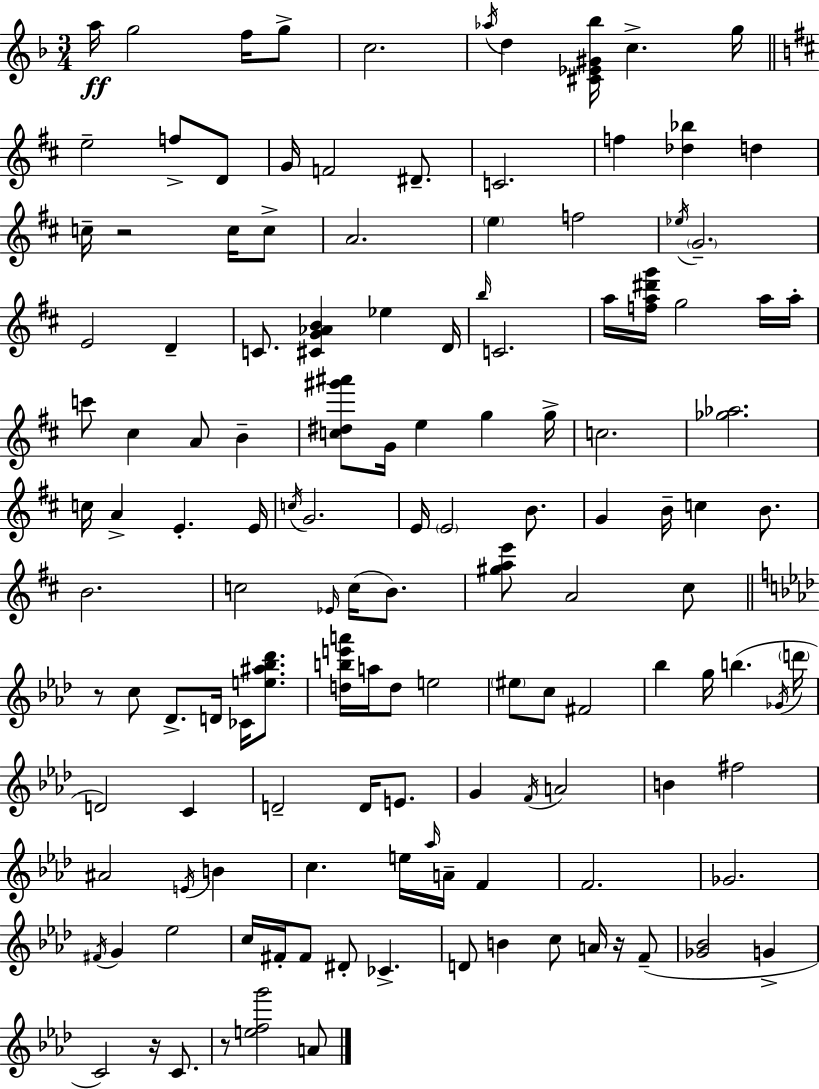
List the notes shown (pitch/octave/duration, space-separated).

A5/s G5/h F5/s G5/e C5/h. {Ab5/s} D5/q [C#4,Eb4,G#4,Bb5]/s C5/q. G5/s E5/h F5/e D4/e G4/s F4/h D#4/e. C4/h. F5/q [Db5,Bb5]/q D5/q C5/s R/h C5/s C5/e A4/h. E5/q F5/h {Eb5/s} G4/h. E4/h D4/q C4/e. [C#4,G4,Ab4,B4]/q Eb5/q D4/s {B5/s} C4/h. A5/s [F5,A5,D#6,G6]/s G5/h A5/s A5/s C6/e C#5/q A4/e B4/q [C5,D#5,G#6,A#6]/e G4/s E5/q G5/q G5/s C5/h. [Gb5,Ab5]/h. C5/s A4/q E4/q. E4/s {C5/s} G4/h. E4/s E4/h B4/e. G4/q B4/s C5/q B4/e. B4/h. C5/h {Eb4/s} C5/s B4/e. [G#5,A5,E6]/e A4/h C#5/e R/e C5/e Db4/e. D4/s Cb4/s [E5,A#5,Bb5,Db6]/e. [D5,B5,E6,A6]/s A5/s D5/e E5/h E#5/e C5/e F#4/h Bb5/q G5/s B5/q. {Gb4/s} D6/s D4/h C4/q D4/h D4/s E4/e. G4/q {F4/s} A4/h B4/q F#5/h A#4/h {E4/s} B4/q C5/q. E5/s {Ab5/s} A4/s F4/q F4/h. Gb4/h. {F#4/s} G4/q Eb5/h C5/s F#4/s F#4/e D#4/e Cb4/q. D4/e B4/q C5/e A4/s R/s F4/e [Gb4,Bb4]/h G4/q C4/h R/s C4/e. R/e [E5,F5,G6]/h A4/e